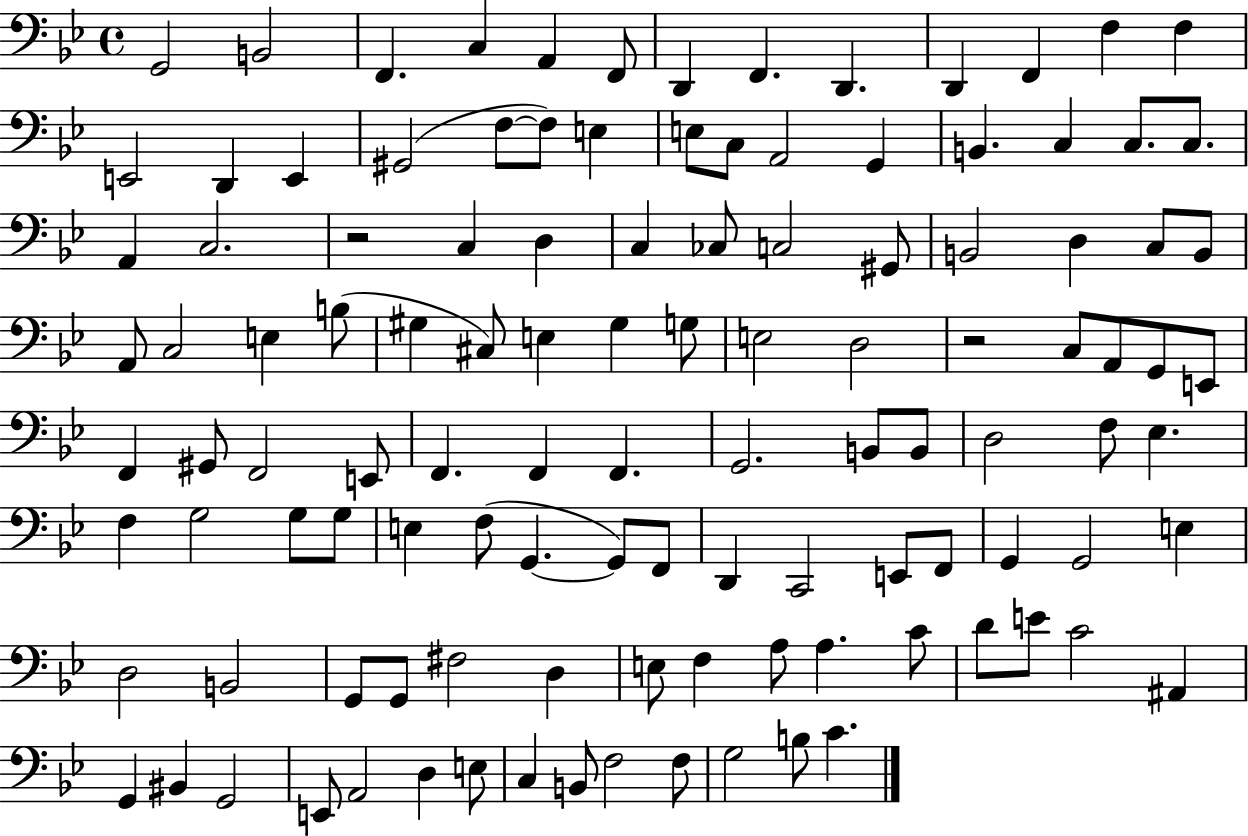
{
  \clef bass
  \time 4/4
  \defaultTimeSignature
  \key bes \major
  g,2 b,2 | f,4. c4 a,4 f,8 | d,4 f,4. d,4. | d,4 f,4 f4 f4 | \break e,2 d,4 e,4 | gis,2( f8~ f8) e4 | e8 c8 a,2 g,4 | b,4. c4 c8. c8. | \break a,4 c2. | r2 c4 d4 | c4 ces8 c2 gis,8 | b,2 d4 c8 b,8 | \break a,8 c2 e4 b8( | gis4 cis8) e4 gis4 g8 | e2 d2 | r2 c8 a,8 g,8 e,8 | \break f,4 gis,8 f,2 e,8 | f,4. f,4 f,4. | g,2. b,8 b,8 | d2 f8 ees4. | \break f4 g2 g8 g8 | e4 f8( g,4.~ g,8) f,8 | d,4 c,2 e,8 f,8 | g,4 g,2 e4 | \break d2 b,2 | g,8 g,8 fis2 d4 | e8 f4 a8 a4. c'8 | d'8 e'8 c'2 ais,4 | \break g,4 bis,4 g,2 | e,8 a,2 d4 e8 | c4 b,8 f2 f8 | g2 b8 c'4. | \break \bar "|."
}